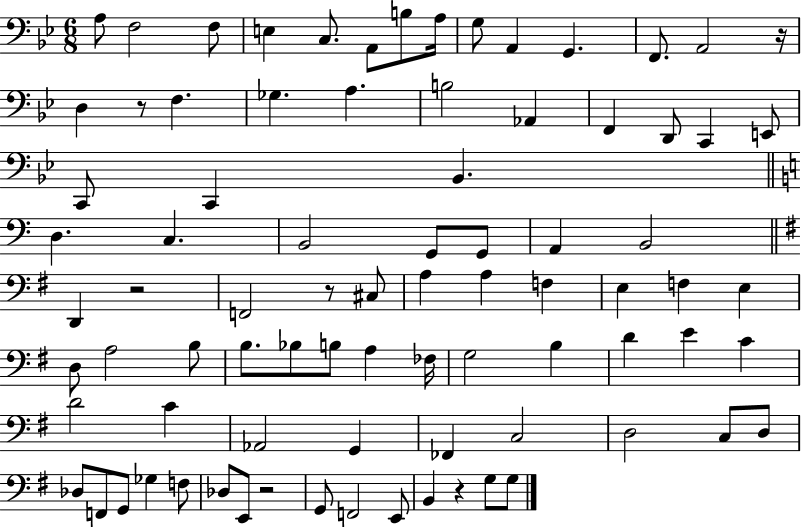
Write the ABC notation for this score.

X:1
T:
M:6/8
L:1/8
K:Bb clef=bass
A, F,4 F, | =E,2 C,3/2 A,, =B, A,/2 | G, A,,2 G,,3 | F,,3/2 A,,4 z/2 |
D,2 z F,3 | _G,3 A,3 | =B,4 _A,,2 | F,,2 D,, C,,2 =E,, |
C,, C,,2 B,,3 ||
K:C clef=bass
D,3 C,3 | B,,4 G,, G,, | A,,2 B,,4 ||
K:G clef=bass
D,,2 z4 | =F,,4 z ^C, | A,2 A,2 =F,2 | E,2 =F,2 E,2 |
D, A,4 B, | B,3/2 _B, =B, A,2 _F,/2 | G,4 B,2 | D2 E2 C2 |
D4 C2 | _A,,4 G,,2 | _F,,2 C,4 | D,4 C, D, |
_D, =F,, G,, _G,2 =F, | _D, E,, z4 | G,, =F,,4 E,, | B,,2 z2 G, G, |]